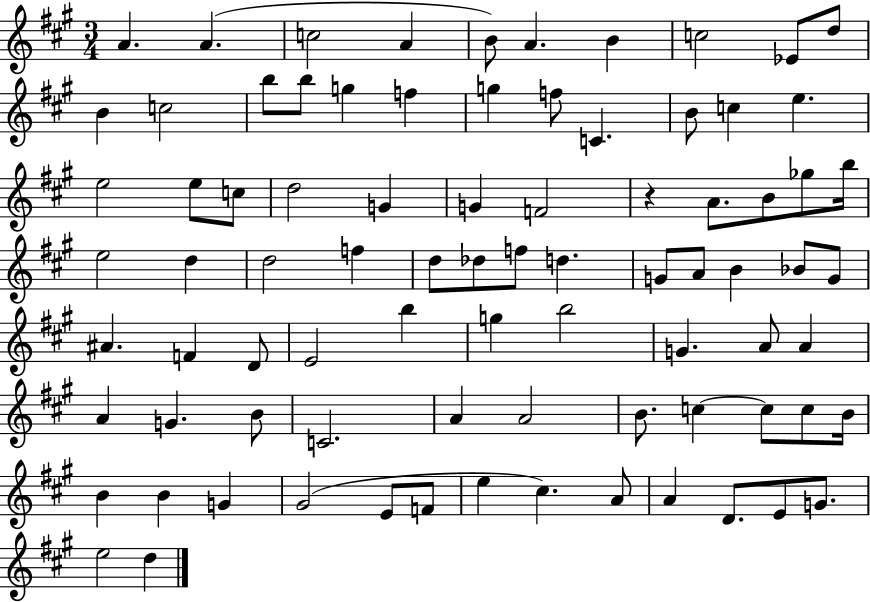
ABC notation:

X:1
T:
M:3/4
L:1/8
K:A
A3 (A3 | =c4 A2 | B) A3 B2 | =c4 _E d |
B2 =c4 | b b =g2 =f2 | =g2 =f =C3 | B =c2 e3 |
e4 e =c | d4 =G2 | =G2 =F4 | z2 A3/2 B _g b/2 |
e4 d2 | d4 =f2 | d _d =f =d3 | =G A B2 _B =G |
^A3 =F2 D | E4 b2 | =g2 b4 | =G3 A A2 |
A2 =G3 B | =C6 | A2 A4 | B3/2 =c2- =c =c B/2 |
B2 B2 =G2 | (G4 E =F | e2 c3) A | A2 D3/2 E =G3/2 |
e4 d2 |]